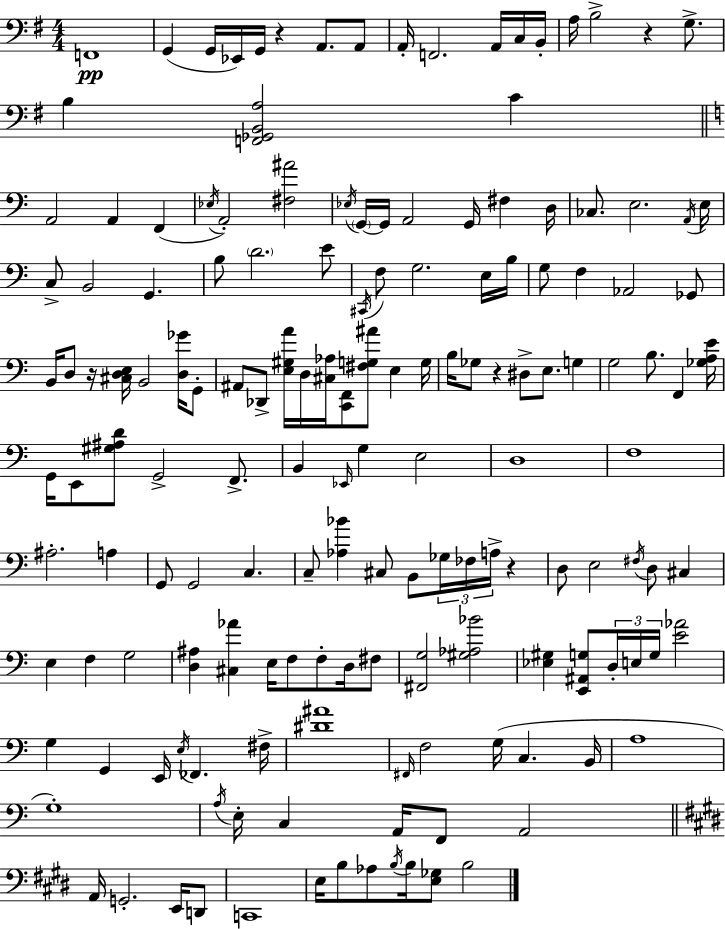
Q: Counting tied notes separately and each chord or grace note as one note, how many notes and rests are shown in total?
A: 157